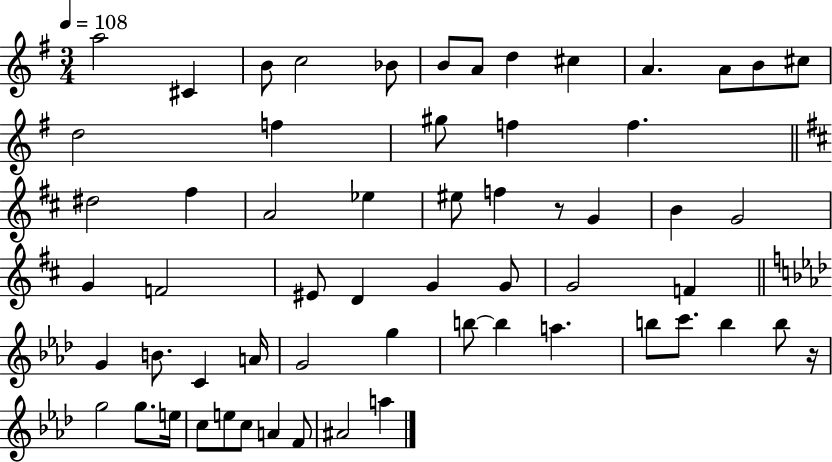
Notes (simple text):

A5/h C#4/q B4/e C5/h Bb4/e B4/e A4/e D5/q C#5/q A4/q. A4/e B4/e C#5/e D5/h F5/q G#5/e F5/q F5/q. D#5/h F#5/q A4/h Eb5/q E#5/e F5/q R/e G4/q B4/q G4/h G4/q F4/h E#4/e D4/q G4/q G4/e G4/h F4/q G4/q B4/e. C4/q A4/s G4/h G5/q B5/e B5/q A5/q. B5/e C6/e. B5/q B5/e R/s G5/h G5/e. E5/s C5/e E5/e C5/e A4/q F4/e A#4/h A5/q